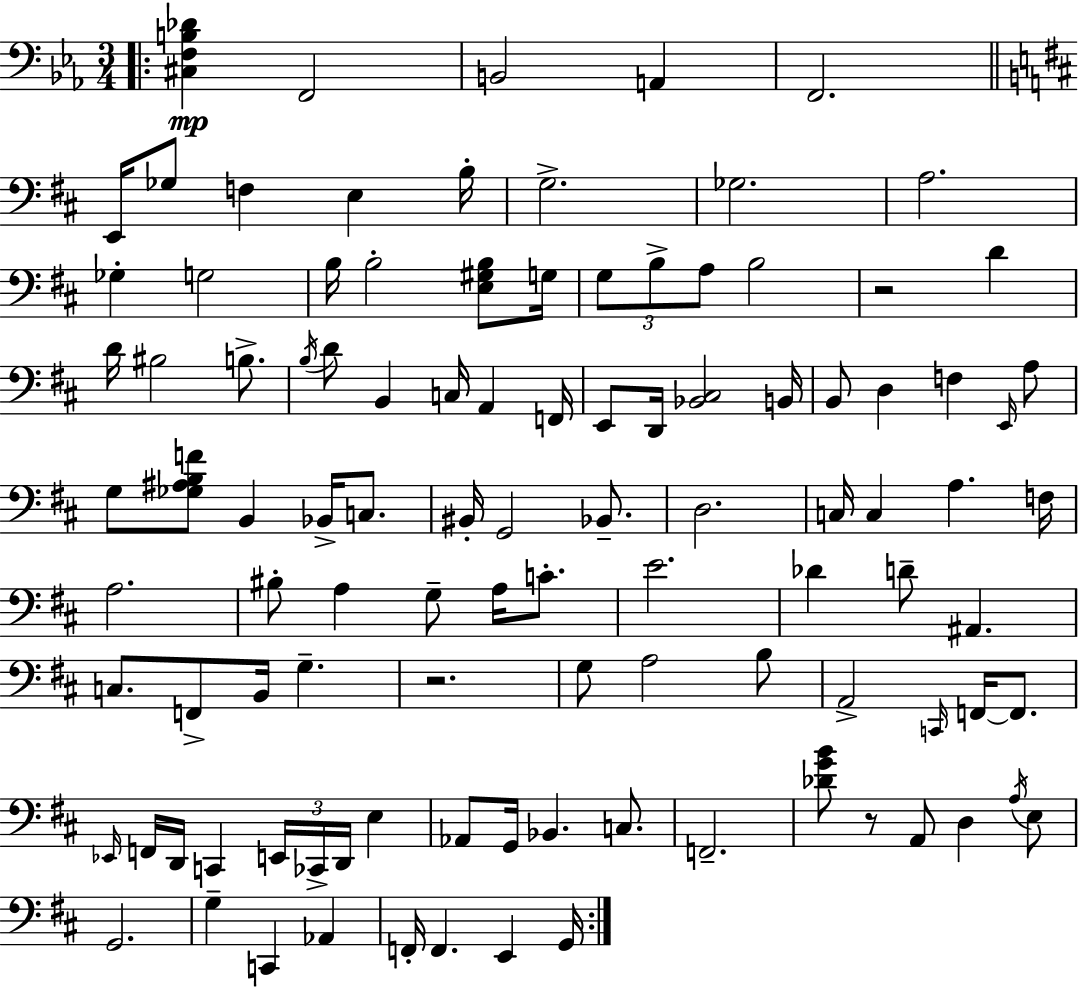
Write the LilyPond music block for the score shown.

{
  \clef bass
  \numericTimeSignature
  \time 3/4
  \key ees \major
  \repeat volta 2 { \bar ".|:" <cis f b des'>4\mp f,2 | b,2 a,4 | f,2. | \bar "||" \break \key d \major e,16 ges8 f4 e4 b16-. | g2.-> | ges2. | a2. | \break ges4-. g2 | b16 b2-. <e gis b>8 g16 | \tuplet 3/2 { g8 b8-> a8 } b2 | r2 d'4 | \break d'16 bis2 b8.-> | \acciaccatura { b16 } d'8 b,4 c16 a,4 f,16 | e,8 d,16 <bes, cis>2 b,16 | b,8 d4 f4 \grace { e,16 } a8 | \break g8 <ges ais b f'>8 b,4 bes,16-> c8. | bis,16-. g,2 bes,8.-- | d2. | c16 c4 a4. f16 | \break a2. | bis8-. a4 g8-- a16 c'8.-. | e'2. | des'4 d'8-- ais,4. | \break c8. f,8-> b,16 g4.-- | r2. | g8 a2 b8 | a,2-> \grace { c,16 } f,16~ f,8. | \break \grace { ees,16 } f,16 d,16 c,4 \tuplet 3/2 { e,16 ces,16-> d,16 } e4 | aes,8 g,16 bes,4. c8. | f,2.-- | <des' g' b'>8 r8 a,8 d4 \acciaccatura { a16 } e8 | \break g,2. | g4-- c,4 aes,4 | f,16-. f,4. e,4 g,16 | }
}